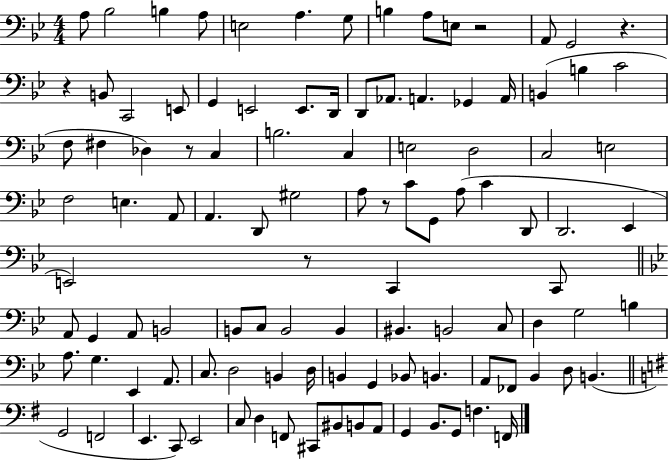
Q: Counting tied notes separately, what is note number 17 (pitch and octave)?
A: E2